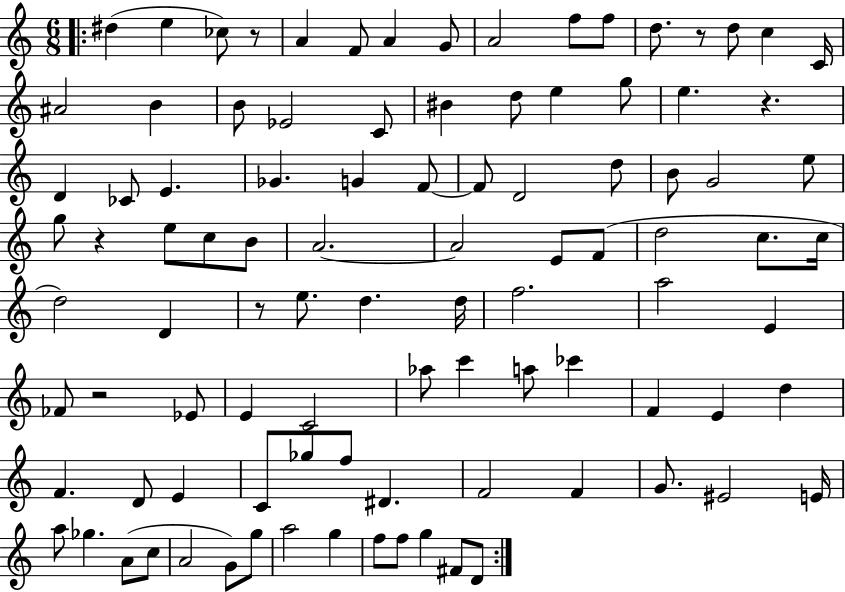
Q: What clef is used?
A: treble